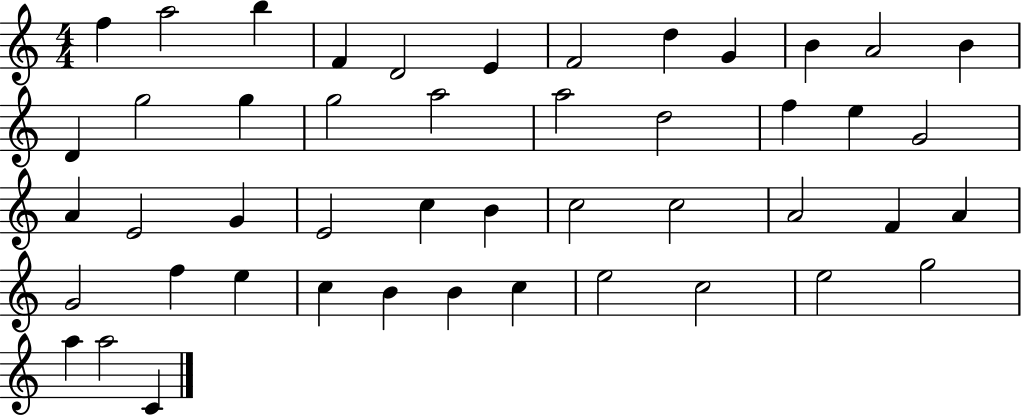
F5/q A5/h B5/q F4/q D4/h E4/q F4/h D5/q G4/q B4/q A4/h B4/q D4/q G5/h G5/q G5/h A5/h A5/h D5/h F5/q E5/q G4/h A4/q E4/h G4/q E4/h C5/q B4/q C5/h C5/h A4/h F4/q A4/q G4/h F5/q E5/q C5/q B4/q B4/q C5/q E5/h C5/h E5/h G5/h A5/q A5/h C4/q